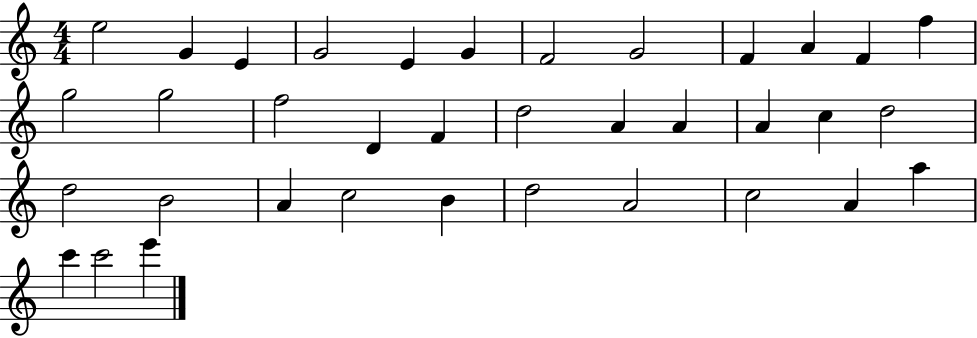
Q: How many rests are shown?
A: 0